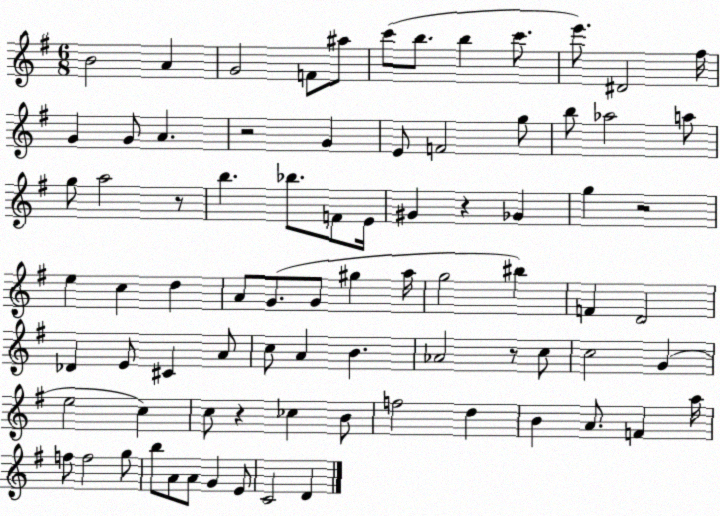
X:1
T:
M:6/8
L:1/8
K:G
B4 A2 | G4 =F ^a | (c' b3/2 b2 c'3/2 | e'3/2) ^D4 f/2 |
G2 G A3 | z4 G2 | E =F4 g | b _a4 =a |
g a4 z | b3 _b3/2 =F E/2 | ^G2 z2 _G2 | g2 z4 |
e2 c2 d2 | A (G3/2 G ^g2 a/2 | g4 ^b2) | =F2 D4 |
_D2 E ^C2 A | c A2 B3 | _A4 z c | c4 (G2 |
e4 c2) | c z2 _c2 B | =f4 d2 | B2 A3/2 =F2 a/2 |
=f =f4 g | b A A G2 E | C4 D2 |]